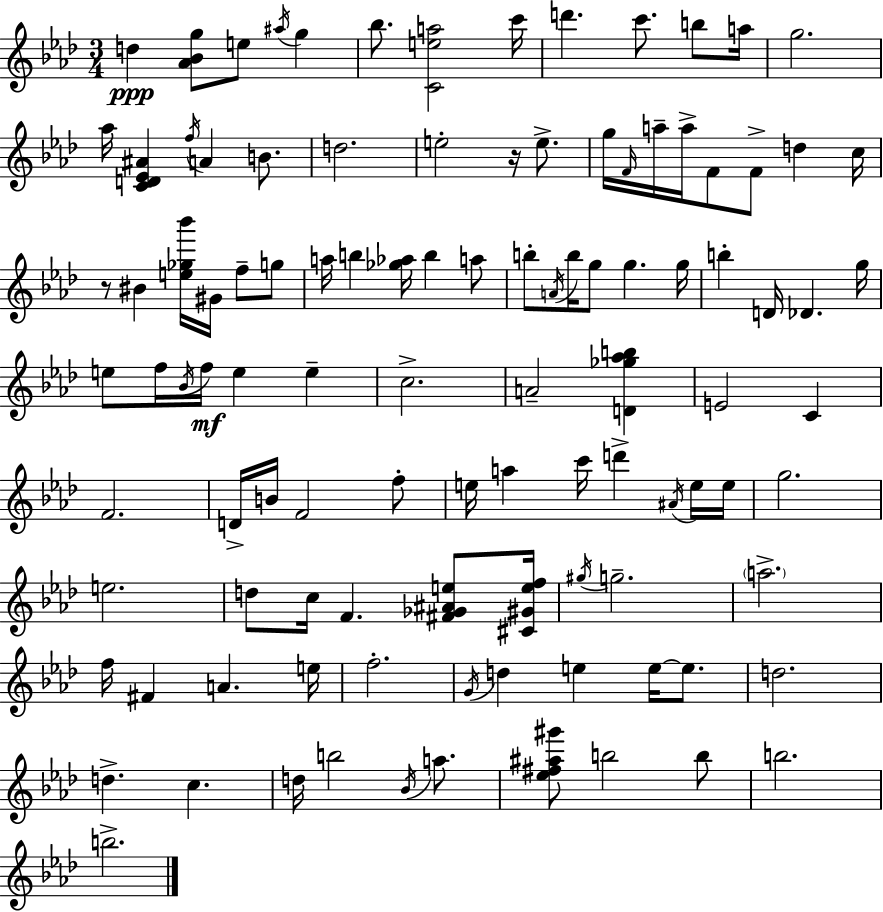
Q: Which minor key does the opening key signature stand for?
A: F minor